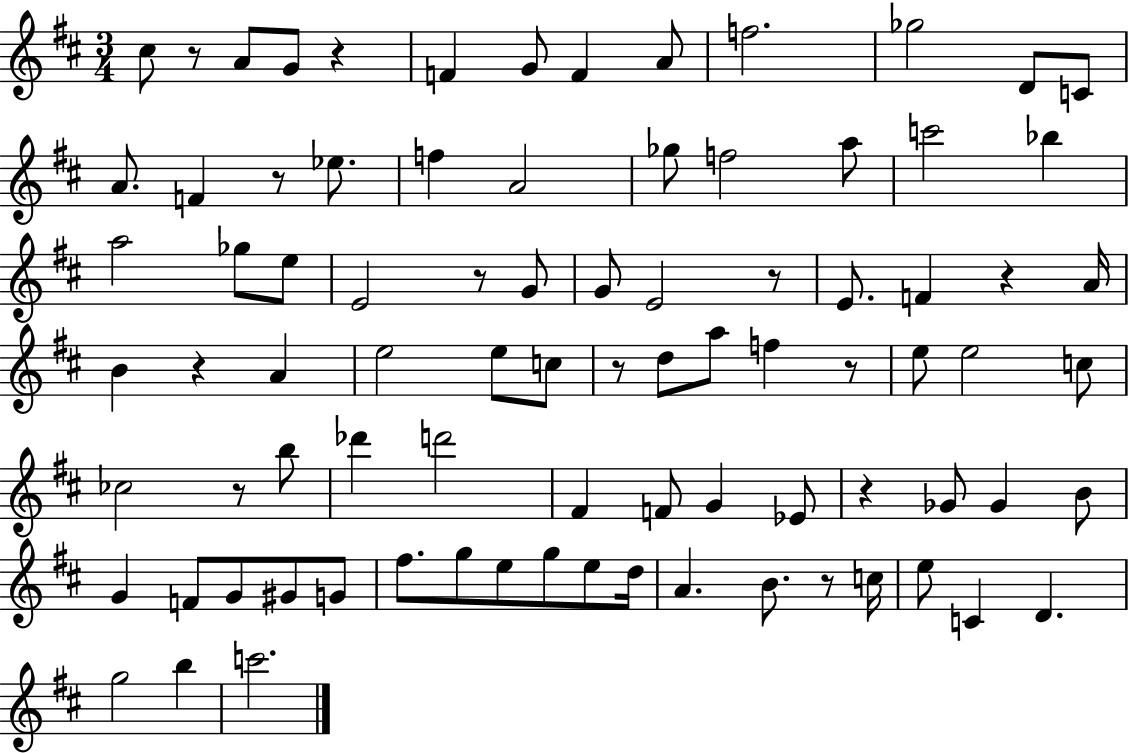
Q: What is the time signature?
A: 3/4